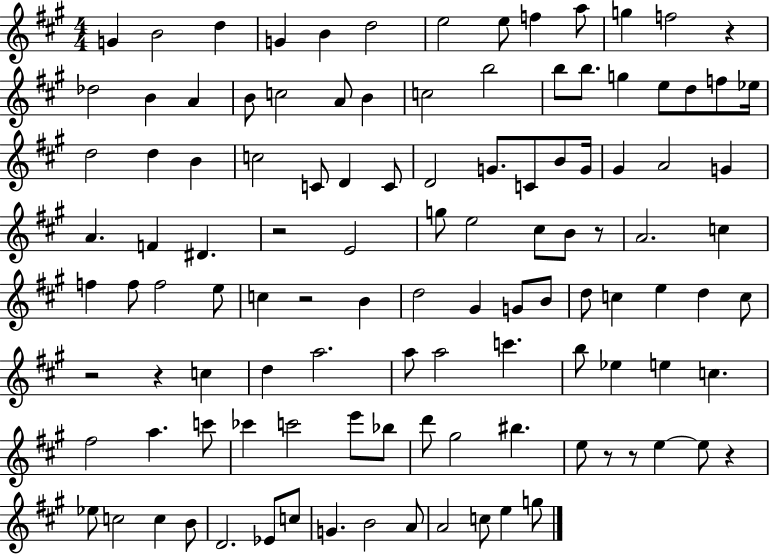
X:1
T:
M:4/4
L:1/8
K:A
=G2 B4 d2 | =G2 B2 d4 | e4 e =f2 a | =g2 =f4 z2 |
_d4 B2 A2 | B =c4 A B2 | =c4 b4 | b b3/2 =g2 e d =f _e/2 |
d4 d2 B2 | =c4 =C D2 =C | D4 =G3/2 =C B =G/2 | G2 A4 =G2 |
A3 =F2 ^D3 | z4 E4 | =g e4 c B z | A6 =c2 |
=f2 =f =f4 e | =c2 z4 B2 | d4 G2 =G B | d =c2 e2 d2 =c |
z4 z2 =c2 | d2 a6 | a a4 =c'3 | b _e2 =e2 =c3 |
f4 a3 =c' | _c'2 =c'4 e' _b | d' g4 ^b3 | e z z e2- e z2 |
_e =c4 =c2 B | D6 _E =c | =G3 B4 A | A4 =c e2 =g |]